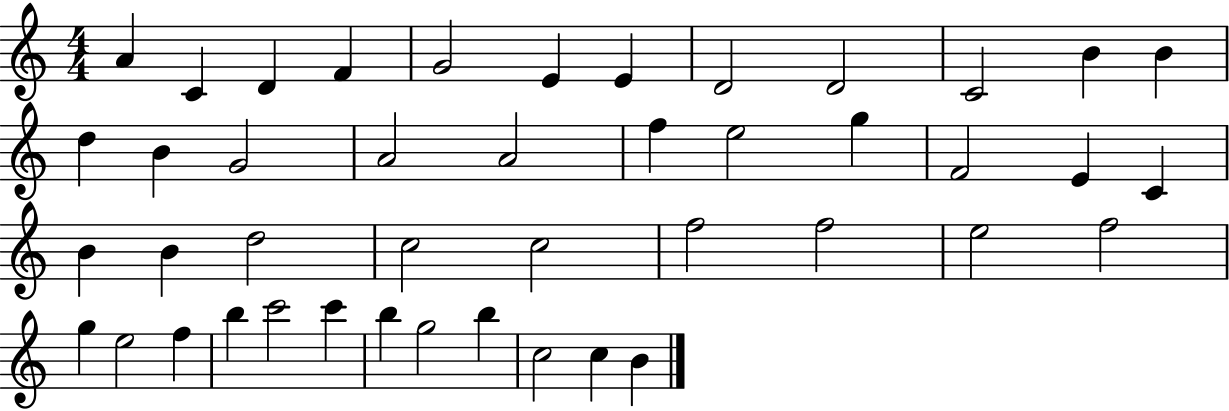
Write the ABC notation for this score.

X:1
T:
M:4/4
L:1/8
K:C
A2 C2 D2 F2 | G4 E2 E2 | D4 D4 | C4 B2 B2 |
d2 B2 G4 | A4 A4 | f2 e4 g2 | F4 E2 C2 |
B2 B2 d4 | c4 c4 | f4 f4 | e4 f4 |
g2 e4 f2 | b2 c'4 c'2 | b2 g4 b2 | c4 c2 B2 |]